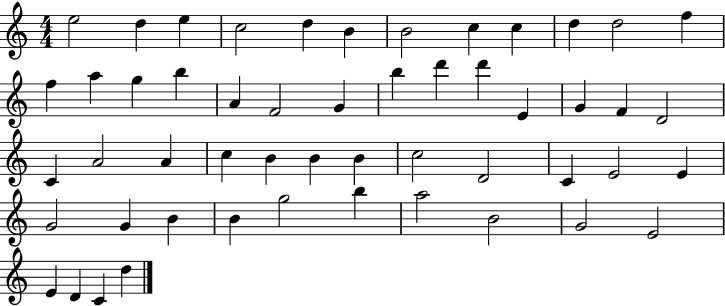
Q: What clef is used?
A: treble